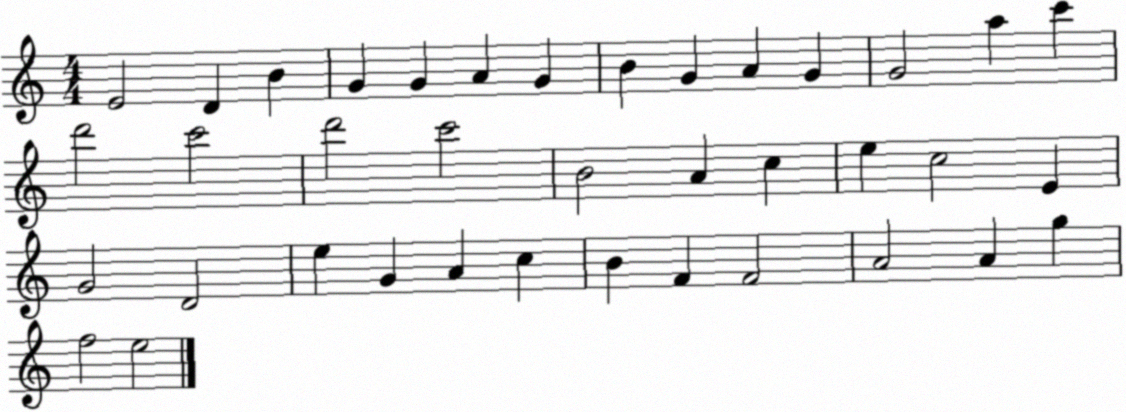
X:1
T:
M:4/4
L:1/8
K:C
E4 D2 B2 | G2 G2 A2 G2 | B2 G2 A2 G2 | G4 a2 c'2 |
d'4 c'4 | d'4 c'4 | B4 A2 c2 | e2 c4 E2 |
G4 D4 | e2 G2 A2 c2 | B2 F2 F4 | A4 A2 g2 |
f4 e4 |]